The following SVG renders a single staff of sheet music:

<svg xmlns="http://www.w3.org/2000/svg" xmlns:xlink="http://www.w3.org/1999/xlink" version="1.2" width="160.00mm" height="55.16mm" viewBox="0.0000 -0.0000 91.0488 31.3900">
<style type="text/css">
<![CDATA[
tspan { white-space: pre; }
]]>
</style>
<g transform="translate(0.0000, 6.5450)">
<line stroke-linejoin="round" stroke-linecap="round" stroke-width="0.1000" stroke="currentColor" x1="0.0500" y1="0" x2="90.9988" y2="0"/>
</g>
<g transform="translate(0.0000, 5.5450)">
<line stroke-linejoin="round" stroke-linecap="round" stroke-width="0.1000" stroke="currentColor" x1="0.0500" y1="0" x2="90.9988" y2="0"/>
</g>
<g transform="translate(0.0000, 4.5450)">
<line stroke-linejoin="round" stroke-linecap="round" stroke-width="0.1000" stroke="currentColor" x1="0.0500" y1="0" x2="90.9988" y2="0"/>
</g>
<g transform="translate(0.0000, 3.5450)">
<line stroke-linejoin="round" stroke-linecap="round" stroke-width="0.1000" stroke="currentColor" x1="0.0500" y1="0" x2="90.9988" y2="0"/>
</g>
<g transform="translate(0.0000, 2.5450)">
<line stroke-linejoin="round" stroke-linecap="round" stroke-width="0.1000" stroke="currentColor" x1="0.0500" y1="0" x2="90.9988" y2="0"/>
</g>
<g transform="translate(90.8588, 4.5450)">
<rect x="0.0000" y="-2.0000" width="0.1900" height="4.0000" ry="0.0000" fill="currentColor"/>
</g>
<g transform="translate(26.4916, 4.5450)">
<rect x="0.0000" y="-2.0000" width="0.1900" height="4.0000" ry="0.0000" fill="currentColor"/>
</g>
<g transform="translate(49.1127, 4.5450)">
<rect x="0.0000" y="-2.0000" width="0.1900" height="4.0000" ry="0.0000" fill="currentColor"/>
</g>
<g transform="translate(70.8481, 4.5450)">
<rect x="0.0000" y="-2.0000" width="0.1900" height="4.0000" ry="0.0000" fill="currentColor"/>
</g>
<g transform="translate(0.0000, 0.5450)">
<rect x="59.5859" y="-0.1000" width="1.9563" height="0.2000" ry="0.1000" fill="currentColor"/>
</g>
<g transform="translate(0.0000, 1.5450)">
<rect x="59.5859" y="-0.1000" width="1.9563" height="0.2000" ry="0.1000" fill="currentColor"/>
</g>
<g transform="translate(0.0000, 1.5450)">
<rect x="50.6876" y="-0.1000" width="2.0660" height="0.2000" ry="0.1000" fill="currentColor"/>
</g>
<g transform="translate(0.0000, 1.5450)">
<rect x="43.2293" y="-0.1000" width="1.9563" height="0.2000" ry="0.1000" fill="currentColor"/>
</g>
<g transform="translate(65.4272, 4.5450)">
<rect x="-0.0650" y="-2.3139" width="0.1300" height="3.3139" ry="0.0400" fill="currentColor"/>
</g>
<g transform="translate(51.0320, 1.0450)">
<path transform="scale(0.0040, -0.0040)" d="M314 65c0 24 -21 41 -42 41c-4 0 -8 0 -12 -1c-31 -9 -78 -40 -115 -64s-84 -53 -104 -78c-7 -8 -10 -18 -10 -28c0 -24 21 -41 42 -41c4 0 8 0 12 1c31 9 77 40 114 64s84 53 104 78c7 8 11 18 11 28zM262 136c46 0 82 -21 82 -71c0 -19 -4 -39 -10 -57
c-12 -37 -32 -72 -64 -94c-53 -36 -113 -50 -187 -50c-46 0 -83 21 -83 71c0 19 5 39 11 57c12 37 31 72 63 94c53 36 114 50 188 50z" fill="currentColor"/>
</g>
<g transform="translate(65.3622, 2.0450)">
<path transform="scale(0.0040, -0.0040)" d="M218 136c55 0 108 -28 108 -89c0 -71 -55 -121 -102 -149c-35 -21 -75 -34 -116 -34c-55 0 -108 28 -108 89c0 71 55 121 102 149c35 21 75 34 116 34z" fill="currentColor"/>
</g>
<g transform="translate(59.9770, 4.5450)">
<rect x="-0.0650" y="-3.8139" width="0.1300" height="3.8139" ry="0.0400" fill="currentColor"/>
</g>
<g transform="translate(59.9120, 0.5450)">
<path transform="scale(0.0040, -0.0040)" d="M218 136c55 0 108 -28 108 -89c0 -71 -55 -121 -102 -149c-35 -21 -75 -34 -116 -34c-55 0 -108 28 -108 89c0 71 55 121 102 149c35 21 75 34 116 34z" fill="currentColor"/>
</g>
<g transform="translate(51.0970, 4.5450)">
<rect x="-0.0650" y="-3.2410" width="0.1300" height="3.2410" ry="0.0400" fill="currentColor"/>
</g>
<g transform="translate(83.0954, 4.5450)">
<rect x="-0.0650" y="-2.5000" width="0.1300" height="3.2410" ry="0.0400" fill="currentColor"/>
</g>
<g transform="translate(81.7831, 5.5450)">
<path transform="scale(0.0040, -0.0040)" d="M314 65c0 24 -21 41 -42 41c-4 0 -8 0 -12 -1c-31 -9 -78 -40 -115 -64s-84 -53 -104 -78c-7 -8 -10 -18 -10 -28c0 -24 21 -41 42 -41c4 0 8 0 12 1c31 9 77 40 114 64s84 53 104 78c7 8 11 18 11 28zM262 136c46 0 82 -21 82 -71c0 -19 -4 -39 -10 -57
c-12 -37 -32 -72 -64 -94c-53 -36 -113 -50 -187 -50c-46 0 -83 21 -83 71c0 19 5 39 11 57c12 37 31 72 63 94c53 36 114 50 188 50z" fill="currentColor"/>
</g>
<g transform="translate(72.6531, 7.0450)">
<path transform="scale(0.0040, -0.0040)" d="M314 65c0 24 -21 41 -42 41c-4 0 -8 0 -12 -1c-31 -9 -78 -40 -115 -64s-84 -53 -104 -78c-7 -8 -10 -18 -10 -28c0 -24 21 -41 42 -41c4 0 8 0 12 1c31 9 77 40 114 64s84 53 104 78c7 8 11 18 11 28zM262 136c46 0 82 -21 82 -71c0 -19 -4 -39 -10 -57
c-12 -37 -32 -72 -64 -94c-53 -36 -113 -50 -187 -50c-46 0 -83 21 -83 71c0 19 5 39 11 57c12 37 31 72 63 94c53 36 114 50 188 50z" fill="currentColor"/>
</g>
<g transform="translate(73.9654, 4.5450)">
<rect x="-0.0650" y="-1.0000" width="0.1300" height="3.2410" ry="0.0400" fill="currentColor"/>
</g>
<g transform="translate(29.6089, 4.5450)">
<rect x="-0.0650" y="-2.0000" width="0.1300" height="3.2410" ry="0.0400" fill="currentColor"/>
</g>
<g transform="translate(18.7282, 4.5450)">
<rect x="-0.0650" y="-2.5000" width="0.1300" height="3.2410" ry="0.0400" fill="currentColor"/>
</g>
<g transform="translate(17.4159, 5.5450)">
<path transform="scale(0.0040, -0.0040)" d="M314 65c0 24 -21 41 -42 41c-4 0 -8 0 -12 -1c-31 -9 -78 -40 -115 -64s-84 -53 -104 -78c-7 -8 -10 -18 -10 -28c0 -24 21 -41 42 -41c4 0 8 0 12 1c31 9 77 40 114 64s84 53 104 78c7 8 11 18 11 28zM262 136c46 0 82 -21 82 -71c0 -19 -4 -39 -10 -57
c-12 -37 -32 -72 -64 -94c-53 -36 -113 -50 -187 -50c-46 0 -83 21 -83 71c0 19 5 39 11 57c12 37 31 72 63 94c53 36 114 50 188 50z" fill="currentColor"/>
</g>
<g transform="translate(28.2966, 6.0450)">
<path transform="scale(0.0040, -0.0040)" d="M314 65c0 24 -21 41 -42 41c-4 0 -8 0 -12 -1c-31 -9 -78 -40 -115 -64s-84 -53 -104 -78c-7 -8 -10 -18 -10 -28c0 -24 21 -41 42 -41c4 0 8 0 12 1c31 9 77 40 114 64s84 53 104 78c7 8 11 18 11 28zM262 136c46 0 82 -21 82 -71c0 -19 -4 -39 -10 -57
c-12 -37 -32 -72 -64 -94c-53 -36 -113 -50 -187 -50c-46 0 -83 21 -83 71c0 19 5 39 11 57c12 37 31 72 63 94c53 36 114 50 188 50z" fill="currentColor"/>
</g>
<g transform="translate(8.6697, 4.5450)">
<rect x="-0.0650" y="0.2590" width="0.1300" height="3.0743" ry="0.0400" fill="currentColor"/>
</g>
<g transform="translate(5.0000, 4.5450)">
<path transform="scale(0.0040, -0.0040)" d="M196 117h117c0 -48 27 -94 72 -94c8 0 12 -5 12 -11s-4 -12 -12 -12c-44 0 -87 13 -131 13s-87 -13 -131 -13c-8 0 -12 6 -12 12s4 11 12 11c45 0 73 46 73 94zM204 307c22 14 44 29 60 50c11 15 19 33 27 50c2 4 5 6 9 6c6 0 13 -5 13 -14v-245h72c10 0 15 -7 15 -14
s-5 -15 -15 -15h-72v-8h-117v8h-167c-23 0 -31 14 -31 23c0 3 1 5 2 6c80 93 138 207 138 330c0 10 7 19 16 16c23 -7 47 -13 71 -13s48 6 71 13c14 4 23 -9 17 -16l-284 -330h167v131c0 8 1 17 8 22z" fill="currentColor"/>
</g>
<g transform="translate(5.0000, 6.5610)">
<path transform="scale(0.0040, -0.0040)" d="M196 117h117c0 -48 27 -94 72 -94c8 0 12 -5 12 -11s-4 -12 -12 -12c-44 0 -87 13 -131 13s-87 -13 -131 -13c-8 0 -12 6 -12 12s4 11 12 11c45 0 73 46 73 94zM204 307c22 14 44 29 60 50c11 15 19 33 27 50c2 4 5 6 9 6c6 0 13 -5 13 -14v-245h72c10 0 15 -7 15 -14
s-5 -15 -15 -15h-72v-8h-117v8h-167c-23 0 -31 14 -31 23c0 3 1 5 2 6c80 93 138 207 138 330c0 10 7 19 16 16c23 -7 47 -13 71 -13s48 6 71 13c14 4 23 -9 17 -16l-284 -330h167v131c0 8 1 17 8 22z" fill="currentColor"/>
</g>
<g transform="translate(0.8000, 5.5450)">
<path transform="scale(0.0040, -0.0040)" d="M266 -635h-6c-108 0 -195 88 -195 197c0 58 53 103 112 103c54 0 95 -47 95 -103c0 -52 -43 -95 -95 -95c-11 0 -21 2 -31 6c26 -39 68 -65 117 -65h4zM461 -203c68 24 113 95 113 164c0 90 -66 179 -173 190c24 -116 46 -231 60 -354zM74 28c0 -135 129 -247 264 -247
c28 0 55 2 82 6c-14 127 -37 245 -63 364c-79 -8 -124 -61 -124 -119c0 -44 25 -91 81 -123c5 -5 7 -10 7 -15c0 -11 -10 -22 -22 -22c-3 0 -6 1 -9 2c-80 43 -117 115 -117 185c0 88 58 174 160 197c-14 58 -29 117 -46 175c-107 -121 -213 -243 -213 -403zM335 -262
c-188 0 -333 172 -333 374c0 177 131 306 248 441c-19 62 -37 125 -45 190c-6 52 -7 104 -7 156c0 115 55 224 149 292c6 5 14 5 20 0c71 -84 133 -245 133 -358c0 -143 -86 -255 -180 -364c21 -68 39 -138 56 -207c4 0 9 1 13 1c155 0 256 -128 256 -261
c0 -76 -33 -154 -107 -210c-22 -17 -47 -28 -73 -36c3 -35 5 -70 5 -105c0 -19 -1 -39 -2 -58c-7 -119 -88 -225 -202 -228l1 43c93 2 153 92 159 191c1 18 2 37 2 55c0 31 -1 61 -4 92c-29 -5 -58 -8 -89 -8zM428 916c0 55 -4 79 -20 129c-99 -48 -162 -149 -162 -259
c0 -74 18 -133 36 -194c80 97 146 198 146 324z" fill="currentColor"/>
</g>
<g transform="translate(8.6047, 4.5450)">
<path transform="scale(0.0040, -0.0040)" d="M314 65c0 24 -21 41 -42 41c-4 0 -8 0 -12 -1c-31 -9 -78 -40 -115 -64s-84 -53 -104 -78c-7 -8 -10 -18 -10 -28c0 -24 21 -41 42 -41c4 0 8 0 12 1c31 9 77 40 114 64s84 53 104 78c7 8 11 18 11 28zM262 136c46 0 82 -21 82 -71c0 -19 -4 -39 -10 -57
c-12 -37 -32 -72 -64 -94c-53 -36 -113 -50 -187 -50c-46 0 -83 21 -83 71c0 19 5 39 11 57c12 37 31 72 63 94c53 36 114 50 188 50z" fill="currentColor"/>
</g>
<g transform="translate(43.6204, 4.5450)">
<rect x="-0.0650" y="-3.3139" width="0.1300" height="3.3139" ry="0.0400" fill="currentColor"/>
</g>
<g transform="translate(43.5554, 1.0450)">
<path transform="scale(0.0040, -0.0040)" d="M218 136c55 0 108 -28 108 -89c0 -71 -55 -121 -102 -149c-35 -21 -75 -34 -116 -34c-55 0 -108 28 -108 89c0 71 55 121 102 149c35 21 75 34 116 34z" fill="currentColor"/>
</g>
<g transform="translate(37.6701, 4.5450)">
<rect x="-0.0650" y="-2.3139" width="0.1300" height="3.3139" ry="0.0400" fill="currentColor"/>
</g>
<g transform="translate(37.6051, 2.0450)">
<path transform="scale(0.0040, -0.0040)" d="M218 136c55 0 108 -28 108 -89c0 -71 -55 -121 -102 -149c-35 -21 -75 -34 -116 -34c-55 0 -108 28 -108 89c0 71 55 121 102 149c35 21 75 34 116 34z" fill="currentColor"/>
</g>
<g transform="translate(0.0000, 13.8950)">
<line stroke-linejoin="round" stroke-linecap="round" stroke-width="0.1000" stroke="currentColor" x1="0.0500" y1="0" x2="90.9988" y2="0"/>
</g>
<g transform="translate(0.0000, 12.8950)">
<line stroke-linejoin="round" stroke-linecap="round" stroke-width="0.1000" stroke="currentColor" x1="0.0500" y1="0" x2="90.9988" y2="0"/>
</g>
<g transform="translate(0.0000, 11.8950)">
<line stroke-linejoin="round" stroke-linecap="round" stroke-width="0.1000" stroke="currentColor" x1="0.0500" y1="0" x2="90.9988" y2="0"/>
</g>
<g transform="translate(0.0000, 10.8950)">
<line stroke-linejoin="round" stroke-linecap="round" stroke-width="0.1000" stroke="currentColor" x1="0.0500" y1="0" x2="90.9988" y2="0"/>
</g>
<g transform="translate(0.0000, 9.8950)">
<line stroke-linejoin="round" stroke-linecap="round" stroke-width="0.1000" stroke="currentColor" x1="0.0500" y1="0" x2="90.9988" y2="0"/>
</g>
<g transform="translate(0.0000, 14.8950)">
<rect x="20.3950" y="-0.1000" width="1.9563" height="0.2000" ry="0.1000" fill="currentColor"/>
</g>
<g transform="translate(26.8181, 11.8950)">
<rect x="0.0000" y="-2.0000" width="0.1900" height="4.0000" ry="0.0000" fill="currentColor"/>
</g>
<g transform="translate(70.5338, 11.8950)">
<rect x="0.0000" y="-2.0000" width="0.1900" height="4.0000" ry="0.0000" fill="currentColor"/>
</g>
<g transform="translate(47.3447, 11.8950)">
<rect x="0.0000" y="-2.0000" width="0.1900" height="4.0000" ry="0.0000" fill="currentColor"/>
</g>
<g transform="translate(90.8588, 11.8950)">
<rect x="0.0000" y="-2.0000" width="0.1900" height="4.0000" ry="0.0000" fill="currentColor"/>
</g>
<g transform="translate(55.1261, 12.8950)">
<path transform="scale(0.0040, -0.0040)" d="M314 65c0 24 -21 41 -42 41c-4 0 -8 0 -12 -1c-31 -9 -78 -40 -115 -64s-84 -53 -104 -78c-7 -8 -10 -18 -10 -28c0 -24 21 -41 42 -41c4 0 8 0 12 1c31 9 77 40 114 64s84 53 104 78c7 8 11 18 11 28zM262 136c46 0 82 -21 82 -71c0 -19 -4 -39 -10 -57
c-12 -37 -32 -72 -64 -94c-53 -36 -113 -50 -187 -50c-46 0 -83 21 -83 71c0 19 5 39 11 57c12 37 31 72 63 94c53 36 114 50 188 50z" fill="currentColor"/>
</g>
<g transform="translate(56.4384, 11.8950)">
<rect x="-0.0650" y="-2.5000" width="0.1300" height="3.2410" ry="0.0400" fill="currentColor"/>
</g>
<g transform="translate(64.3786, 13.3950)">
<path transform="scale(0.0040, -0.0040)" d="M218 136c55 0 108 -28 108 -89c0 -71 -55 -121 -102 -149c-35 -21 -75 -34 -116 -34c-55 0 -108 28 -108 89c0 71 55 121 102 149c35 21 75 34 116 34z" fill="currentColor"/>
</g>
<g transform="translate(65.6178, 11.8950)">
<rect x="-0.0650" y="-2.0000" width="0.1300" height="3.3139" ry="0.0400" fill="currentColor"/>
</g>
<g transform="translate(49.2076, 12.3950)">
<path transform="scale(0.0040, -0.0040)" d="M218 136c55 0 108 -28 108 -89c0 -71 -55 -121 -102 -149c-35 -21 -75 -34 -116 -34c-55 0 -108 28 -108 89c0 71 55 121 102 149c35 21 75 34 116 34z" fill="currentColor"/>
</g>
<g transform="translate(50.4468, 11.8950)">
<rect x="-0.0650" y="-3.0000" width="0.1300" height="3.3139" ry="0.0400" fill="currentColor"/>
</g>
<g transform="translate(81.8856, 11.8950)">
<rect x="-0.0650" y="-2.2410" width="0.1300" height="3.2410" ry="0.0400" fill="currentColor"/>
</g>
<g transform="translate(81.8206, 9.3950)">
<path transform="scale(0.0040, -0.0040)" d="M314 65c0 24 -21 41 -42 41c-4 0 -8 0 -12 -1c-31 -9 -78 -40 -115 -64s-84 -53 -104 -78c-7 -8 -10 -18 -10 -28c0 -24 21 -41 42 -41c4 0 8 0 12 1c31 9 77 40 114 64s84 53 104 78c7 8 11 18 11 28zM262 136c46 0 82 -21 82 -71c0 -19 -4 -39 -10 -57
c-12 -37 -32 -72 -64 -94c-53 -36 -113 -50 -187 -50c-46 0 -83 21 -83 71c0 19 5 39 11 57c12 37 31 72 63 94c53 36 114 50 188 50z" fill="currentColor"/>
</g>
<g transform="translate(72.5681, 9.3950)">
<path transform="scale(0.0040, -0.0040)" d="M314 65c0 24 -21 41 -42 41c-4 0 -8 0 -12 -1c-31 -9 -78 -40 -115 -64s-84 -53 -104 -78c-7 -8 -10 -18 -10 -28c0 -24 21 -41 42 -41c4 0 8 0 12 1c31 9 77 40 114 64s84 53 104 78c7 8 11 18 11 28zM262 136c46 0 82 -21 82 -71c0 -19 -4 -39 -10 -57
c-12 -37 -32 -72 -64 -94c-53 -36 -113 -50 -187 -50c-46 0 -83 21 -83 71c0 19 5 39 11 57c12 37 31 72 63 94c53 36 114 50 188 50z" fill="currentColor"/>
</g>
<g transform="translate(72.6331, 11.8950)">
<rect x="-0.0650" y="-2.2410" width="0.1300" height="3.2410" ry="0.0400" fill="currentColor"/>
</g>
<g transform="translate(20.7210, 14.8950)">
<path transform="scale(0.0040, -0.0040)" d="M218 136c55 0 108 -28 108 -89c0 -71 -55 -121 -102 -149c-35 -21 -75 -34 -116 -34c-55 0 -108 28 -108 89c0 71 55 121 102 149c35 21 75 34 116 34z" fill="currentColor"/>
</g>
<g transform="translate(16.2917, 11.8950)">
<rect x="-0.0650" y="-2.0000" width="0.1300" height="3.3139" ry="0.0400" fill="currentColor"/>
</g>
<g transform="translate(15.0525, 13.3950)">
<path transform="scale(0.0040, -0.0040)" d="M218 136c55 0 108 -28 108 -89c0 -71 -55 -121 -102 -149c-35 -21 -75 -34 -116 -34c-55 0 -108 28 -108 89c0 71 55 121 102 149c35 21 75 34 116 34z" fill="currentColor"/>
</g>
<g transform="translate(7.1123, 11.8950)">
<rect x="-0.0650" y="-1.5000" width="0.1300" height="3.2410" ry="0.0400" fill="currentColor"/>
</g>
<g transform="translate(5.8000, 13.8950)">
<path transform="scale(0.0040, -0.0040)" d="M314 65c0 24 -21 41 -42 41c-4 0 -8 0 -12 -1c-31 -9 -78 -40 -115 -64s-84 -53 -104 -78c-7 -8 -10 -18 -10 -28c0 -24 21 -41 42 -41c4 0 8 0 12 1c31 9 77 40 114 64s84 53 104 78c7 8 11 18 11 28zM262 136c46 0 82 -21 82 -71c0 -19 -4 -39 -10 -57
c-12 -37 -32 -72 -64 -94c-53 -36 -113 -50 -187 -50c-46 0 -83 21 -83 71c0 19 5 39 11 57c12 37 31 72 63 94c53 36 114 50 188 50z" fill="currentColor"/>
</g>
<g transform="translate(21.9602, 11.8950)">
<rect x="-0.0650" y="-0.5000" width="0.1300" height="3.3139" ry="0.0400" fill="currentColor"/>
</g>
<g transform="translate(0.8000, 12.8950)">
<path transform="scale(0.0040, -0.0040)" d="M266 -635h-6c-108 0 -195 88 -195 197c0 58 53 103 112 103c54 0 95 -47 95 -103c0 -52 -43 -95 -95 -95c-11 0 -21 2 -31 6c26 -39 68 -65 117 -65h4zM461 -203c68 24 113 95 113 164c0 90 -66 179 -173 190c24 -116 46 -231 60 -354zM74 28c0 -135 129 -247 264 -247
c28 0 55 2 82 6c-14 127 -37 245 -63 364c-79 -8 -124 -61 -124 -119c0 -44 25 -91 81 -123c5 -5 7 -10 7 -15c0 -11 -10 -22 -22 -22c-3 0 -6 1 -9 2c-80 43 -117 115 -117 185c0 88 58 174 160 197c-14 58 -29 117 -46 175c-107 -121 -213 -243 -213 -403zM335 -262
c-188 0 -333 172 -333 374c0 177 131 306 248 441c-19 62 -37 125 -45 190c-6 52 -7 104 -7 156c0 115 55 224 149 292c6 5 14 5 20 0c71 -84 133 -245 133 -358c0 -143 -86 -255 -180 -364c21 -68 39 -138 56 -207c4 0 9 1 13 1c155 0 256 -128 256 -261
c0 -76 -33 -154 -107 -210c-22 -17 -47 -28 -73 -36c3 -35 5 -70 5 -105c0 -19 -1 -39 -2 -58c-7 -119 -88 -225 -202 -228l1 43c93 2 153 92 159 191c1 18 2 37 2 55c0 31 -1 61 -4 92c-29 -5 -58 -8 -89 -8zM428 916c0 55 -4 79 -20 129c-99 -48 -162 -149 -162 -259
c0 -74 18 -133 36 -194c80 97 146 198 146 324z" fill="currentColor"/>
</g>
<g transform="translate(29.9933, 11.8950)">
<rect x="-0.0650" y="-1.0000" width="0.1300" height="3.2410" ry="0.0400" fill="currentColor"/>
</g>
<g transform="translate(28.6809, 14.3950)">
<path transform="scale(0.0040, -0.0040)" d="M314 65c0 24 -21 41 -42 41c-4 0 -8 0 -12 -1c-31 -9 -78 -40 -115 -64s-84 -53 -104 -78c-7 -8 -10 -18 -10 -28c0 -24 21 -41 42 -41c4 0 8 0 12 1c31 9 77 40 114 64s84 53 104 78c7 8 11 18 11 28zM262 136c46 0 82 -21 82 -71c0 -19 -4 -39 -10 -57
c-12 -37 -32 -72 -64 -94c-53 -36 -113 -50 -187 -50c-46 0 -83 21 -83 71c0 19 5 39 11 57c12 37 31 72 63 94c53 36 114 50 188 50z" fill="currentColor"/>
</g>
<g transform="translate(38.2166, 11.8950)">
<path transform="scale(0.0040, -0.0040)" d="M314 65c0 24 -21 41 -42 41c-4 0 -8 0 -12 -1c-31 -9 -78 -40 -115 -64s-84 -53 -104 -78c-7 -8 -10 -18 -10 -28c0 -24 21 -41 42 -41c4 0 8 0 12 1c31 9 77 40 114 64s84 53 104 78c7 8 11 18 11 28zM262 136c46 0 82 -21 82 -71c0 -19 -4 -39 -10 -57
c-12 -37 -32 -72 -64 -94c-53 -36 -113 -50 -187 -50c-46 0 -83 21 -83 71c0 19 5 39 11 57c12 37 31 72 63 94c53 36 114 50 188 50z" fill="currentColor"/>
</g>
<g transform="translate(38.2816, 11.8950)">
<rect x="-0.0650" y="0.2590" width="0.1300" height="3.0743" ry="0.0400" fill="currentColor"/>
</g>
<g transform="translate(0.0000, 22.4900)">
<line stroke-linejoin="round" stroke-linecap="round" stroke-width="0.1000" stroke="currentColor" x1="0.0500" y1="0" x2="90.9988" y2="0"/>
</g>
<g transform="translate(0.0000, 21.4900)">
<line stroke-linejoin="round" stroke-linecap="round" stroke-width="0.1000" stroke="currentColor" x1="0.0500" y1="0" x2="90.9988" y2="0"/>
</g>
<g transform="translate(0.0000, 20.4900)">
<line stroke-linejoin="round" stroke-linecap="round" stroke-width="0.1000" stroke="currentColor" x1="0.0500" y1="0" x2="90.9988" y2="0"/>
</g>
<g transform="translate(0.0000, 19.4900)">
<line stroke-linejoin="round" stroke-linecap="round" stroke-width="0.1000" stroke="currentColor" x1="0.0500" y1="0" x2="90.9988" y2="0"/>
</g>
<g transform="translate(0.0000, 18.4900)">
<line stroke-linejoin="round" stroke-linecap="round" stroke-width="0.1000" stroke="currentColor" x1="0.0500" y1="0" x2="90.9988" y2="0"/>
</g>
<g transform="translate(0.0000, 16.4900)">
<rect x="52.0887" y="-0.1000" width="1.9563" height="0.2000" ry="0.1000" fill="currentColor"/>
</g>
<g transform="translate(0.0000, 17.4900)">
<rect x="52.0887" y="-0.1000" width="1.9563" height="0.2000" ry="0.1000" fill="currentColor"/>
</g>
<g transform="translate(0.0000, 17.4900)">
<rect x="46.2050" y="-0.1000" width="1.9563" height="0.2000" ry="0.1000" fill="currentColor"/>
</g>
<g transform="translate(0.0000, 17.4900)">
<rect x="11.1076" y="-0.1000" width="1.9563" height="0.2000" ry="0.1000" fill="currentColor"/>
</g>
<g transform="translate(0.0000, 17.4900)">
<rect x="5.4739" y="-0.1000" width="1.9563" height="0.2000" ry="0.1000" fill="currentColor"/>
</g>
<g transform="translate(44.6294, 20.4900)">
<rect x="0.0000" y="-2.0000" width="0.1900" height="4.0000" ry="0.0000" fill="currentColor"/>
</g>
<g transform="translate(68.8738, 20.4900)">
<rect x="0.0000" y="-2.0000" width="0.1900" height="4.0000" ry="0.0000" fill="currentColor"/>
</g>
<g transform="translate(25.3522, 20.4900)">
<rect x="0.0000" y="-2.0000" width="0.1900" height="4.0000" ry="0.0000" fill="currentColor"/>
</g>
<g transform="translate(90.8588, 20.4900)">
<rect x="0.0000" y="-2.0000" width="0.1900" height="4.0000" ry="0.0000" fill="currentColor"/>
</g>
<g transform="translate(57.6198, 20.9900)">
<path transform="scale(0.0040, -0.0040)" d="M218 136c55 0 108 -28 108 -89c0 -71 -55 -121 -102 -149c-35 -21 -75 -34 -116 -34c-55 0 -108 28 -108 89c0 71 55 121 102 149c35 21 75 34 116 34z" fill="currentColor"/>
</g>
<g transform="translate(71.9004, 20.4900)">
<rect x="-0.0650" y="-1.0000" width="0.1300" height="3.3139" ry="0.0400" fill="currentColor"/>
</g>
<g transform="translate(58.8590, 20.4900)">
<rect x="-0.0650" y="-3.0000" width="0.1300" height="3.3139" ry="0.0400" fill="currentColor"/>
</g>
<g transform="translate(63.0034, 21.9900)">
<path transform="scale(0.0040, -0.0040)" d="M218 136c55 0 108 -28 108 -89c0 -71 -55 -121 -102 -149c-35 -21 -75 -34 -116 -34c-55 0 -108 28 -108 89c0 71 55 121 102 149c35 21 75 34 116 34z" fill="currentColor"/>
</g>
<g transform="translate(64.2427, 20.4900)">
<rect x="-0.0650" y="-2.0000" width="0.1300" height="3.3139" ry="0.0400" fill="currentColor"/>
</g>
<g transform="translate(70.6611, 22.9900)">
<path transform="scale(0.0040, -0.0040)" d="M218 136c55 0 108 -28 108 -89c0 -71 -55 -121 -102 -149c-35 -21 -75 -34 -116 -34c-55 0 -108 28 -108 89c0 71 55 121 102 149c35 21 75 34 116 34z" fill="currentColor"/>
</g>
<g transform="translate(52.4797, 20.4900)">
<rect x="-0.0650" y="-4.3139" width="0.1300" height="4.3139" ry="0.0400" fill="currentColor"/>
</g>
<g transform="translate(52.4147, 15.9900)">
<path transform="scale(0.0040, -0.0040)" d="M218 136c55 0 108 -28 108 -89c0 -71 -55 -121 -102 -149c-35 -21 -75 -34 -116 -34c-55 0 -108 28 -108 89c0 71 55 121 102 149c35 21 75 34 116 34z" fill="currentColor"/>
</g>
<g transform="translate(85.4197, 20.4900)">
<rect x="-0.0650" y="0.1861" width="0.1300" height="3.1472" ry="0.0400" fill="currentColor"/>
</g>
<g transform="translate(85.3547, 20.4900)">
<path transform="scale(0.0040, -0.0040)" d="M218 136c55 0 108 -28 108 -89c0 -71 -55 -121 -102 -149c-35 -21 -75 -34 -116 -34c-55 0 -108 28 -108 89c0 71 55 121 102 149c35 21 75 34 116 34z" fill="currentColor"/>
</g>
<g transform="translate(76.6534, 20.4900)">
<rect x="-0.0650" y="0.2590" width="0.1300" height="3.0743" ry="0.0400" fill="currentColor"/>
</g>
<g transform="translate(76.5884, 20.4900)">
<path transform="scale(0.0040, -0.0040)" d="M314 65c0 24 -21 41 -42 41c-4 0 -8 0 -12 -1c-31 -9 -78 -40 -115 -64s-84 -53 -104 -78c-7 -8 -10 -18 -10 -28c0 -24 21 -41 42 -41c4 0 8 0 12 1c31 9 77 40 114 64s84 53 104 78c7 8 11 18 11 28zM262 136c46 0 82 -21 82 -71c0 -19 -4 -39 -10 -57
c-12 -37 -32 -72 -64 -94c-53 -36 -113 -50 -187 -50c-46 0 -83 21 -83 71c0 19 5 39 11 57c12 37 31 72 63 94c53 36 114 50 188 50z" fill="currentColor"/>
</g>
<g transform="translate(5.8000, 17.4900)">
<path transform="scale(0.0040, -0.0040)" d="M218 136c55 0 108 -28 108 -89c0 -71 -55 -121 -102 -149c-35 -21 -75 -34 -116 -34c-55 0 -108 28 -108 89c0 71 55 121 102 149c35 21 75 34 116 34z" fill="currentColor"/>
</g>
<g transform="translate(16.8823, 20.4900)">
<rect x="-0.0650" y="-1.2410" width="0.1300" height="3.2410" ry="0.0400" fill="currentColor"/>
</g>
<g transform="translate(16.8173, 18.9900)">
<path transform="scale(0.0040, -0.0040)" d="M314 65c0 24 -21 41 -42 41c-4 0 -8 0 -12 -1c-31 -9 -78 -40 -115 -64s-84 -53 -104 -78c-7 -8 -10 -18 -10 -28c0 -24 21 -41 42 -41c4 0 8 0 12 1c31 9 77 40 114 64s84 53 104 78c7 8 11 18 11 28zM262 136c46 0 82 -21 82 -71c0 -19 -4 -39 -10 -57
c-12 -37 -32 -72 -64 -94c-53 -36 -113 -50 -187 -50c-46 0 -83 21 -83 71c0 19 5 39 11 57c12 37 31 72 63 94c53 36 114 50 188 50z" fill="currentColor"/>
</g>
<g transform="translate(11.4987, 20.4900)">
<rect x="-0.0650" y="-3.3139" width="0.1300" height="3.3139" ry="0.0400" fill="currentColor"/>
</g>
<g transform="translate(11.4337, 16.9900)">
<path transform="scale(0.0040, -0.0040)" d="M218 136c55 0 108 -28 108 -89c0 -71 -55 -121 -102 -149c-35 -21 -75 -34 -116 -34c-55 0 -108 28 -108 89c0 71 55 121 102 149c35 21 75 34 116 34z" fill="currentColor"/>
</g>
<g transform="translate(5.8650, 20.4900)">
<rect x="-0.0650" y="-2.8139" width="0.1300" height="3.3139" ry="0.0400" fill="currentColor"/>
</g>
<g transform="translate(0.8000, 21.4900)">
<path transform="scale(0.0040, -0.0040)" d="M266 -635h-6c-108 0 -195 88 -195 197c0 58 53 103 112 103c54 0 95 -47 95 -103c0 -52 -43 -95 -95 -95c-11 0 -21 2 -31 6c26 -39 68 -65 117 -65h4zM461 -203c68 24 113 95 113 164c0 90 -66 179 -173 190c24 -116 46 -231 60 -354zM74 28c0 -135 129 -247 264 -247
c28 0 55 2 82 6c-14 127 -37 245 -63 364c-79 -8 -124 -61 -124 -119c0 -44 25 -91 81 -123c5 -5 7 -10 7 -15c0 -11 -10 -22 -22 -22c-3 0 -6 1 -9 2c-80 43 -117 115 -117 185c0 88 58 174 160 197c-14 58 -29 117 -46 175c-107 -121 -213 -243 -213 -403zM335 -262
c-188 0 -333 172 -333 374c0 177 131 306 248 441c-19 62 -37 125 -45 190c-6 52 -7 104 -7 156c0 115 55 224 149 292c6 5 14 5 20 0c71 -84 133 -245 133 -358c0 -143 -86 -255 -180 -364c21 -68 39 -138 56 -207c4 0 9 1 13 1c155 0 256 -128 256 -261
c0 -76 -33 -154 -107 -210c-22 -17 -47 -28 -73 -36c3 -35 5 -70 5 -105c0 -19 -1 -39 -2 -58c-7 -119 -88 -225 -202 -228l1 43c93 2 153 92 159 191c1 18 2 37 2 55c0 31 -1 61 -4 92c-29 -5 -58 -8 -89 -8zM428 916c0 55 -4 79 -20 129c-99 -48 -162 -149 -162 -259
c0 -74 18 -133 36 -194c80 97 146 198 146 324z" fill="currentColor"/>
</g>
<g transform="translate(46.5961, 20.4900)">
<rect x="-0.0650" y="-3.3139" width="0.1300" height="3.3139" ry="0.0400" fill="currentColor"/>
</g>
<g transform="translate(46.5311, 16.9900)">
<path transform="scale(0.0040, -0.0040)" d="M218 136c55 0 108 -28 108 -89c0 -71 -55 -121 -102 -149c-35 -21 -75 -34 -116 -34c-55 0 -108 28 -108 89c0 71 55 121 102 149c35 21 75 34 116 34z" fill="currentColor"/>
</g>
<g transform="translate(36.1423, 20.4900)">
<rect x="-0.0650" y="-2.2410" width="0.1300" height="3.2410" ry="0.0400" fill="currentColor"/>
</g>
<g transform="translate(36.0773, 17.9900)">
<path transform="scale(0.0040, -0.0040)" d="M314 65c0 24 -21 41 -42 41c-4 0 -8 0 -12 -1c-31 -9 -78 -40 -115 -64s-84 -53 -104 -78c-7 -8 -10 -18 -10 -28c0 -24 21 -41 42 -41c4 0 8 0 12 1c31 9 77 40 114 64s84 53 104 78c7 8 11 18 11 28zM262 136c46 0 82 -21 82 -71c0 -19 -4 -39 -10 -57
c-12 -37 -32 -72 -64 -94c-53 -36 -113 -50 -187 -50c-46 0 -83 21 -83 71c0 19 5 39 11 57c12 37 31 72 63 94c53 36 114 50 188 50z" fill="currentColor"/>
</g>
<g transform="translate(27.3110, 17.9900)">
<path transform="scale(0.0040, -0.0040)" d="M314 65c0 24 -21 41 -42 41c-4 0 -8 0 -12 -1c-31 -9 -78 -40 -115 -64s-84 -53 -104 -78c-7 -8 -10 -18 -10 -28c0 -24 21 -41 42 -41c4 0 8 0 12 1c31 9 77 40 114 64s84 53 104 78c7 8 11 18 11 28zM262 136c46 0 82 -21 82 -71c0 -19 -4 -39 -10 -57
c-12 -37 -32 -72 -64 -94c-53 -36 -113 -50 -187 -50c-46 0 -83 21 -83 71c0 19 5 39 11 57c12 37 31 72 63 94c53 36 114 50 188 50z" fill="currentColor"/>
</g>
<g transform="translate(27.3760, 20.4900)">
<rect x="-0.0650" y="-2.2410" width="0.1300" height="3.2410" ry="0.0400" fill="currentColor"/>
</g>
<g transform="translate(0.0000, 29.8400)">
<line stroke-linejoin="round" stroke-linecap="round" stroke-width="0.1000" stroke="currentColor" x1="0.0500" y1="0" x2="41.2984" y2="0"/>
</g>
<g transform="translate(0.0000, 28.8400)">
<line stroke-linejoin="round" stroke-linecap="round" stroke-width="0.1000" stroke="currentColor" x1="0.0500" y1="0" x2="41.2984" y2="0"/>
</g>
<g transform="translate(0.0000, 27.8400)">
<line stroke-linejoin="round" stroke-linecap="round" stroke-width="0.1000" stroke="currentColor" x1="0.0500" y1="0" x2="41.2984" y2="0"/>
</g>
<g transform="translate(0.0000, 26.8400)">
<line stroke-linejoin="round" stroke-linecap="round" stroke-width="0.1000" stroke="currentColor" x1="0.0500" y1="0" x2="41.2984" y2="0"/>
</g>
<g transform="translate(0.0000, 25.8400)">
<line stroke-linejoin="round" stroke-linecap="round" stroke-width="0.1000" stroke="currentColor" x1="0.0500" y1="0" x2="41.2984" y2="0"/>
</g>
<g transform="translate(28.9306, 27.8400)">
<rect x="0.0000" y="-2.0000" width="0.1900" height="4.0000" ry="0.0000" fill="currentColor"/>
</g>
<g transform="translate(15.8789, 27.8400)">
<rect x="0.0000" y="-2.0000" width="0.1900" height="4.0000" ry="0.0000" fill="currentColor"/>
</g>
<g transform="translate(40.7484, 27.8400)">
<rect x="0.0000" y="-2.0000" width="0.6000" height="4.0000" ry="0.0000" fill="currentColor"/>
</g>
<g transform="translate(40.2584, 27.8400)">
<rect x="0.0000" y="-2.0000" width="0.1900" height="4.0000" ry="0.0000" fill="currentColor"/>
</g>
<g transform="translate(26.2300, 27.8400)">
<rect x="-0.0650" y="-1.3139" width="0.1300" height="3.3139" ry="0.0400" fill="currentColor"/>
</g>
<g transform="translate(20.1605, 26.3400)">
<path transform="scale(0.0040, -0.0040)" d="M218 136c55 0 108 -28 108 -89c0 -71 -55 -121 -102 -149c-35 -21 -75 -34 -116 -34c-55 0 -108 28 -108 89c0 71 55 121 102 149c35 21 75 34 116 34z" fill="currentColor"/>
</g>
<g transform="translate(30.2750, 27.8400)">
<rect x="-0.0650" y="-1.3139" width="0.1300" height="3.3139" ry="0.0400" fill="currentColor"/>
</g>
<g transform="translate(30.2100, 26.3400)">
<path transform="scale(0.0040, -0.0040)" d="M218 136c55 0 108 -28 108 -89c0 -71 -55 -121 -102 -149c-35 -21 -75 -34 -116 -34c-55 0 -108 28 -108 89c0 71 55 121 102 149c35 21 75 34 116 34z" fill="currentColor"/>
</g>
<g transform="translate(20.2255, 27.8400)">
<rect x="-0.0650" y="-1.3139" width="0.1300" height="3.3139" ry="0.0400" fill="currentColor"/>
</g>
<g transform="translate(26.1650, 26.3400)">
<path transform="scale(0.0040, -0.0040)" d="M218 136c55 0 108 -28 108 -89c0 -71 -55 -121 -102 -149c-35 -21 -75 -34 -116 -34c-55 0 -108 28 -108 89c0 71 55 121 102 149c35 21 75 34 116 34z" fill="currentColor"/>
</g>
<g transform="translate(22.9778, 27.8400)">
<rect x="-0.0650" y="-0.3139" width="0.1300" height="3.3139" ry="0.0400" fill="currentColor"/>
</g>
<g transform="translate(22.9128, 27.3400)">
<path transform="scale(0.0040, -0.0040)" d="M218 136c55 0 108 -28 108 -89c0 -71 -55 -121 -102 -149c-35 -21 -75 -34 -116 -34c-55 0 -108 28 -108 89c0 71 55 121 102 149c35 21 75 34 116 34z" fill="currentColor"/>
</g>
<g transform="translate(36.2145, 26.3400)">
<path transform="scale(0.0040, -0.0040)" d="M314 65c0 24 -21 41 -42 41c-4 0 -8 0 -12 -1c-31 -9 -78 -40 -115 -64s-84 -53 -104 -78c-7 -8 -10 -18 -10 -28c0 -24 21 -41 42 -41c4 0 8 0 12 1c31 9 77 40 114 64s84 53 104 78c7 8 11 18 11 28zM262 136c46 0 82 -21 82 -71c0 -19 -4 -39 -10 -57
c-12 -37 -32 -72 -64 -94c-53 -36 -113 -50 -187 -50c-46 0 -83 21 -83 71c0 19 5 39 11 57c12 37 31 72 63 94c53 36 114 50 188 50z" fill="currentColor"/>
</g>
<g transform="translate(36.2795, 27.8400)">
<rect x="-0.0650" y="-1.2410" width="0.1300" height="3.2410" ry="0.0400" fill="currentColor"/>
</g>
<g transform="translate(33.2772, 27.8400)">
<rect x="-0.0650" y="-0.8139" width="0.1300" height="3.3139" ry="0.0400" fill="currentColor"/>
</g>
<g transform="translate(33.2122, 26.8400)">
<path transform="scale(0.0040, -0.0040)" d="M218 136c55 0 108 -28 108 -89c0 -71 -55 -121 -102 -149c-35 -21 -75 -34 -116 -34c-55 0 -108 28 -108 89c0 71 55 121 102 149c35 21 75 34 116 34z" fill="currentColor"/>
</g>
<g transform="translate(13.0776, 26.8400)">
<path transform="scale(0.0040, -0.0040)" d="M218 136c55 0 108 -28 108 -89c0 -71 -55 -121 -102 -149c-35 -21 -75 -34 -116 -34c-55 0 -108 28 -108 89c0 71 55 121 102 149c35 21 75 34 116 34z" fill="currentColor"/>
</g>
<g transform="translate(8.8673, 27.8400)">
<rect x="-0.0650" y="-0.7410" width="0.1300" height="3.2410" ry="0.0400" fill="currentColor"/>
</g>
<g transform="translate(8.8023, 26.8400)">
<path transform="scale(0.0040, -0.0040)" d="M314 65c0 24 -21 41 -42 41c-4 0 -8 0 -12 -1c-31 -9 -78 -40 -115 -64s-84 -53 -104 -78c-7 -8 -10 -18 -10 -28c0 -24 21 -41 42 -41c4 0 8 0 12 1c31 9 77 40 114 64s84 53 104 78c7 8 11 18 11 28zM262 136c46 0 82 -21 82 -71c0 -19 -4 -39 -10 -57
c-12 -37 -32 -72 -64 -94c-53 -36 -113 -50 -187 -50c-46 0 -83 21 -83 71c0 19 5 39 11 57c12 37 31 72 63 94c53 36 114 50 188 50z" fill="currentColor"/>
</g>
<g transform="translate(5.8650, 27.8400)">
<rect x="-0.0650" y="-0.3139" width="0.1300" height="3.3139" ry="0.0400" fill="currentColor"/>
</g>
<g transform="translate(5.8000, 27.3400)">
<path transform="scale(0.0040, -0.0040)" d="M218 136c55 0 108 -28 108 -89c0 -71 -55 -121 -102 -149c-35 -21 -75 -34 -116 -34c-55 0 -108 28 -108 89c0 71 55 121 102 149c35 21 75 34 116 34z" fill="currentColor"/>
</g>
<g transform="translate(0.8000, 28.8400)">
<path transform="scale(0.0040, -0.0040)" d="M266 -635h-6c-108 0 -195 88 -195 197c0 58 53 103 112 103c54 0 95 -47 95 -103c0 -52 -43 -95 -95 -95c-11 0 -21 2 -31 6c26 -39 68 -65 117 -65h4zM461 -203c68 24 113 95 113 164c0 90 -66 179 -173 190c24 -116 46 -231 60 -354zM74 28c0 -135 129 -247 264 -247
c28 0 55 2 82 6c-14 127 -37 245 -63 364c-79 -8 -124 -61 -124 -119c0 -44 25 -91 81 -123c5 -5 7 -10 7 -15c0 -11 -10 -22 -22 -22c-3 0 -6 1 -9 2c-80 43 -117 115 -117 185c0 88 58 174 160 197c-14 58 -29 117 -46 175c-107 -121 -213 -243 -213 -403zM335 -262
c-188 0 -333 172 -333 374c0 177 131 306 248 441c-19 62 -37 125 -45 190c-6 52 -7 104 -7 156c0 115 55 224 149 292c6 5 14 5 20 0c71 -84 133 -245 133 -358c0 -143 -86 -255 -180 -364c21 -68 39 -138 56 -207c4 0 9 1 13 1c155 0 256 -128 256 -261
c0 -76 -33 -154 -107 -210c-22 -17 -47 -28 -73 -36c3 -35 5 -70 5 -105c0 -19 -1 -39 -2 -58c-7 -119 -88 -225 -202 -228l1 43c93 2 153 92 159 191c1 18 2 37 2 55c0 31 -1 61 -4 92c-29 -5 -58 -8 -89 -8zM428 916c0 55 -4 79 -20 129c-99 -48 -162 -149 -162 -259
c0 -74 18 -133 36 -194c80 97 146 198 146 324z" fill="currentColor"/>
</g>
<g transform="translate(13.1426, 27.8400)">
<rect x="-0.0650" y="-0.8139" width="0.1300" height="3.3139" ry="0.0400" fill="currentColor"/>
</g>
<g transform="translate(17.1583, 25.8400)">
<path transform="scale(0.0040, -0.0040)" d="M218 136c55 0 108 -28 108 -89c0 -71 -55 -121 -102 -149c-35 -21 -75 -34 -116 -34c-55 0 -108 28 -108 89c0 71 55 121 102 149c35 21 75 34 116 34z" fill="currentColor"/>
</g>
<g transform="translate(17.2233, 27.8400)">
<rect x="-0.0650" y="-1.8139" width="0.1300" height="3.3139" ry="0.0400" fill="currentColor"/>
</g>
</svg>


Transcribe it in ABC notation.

X:1
T:
M:4/4
L:1/8
K:C
B4 G4 | F4 g2 b2 | b4 c'2 g2 | D4 G4 |
E4 F2 C2 | D4 B4 | A2 G4 F2 | g4 g4 |
a2 b2 e4 | g4 g4 | b2 d'2 A2 F2 | D2 B4 B2 |
c2 d4 d2 | f2 e2 c2 e2 | e2 d2 e4 |]